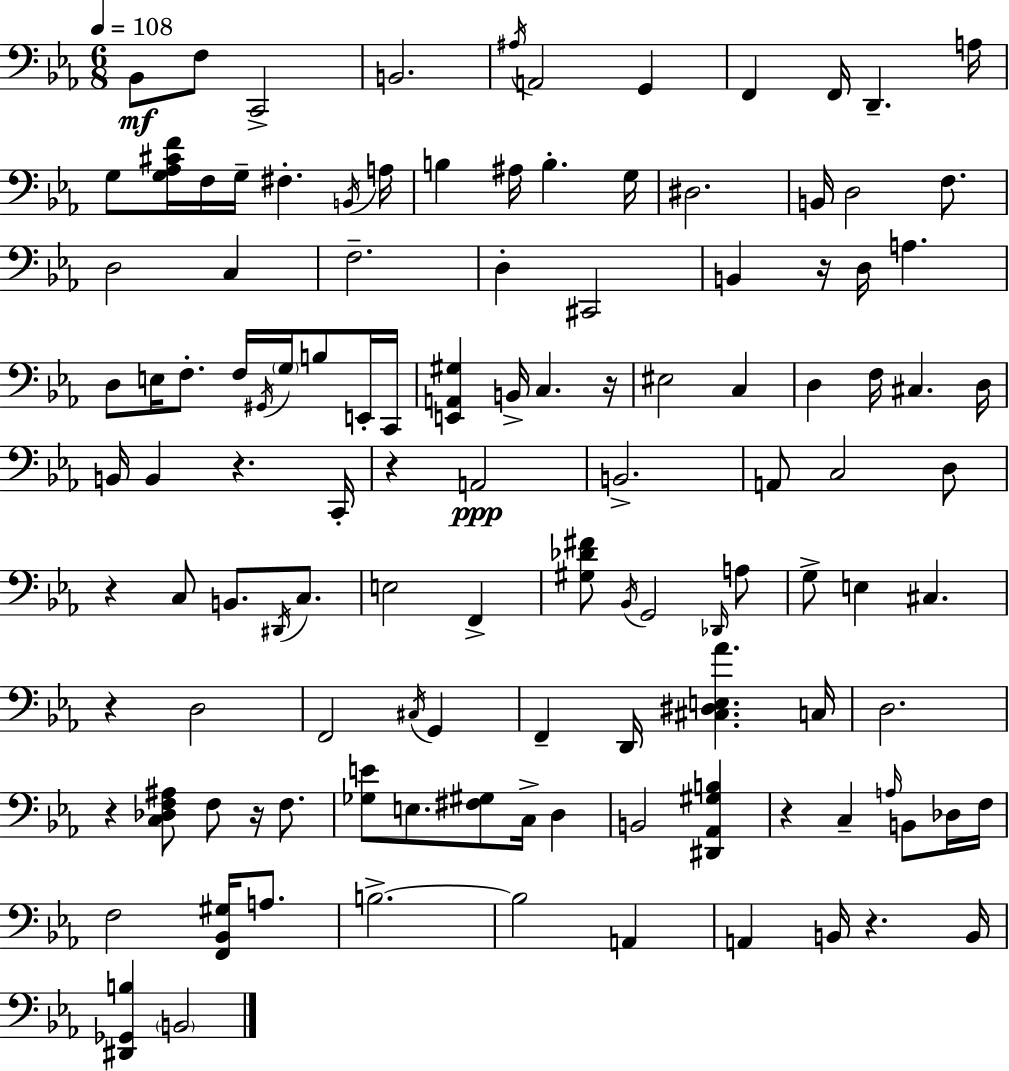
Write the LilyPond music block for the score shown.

{
  \clef bass
  \numericTimeSignature
  \time 6/8
  \key c \minor
  \tempo 4 = 108
  bes,8\mf f8 c,2-> | b,2. | \acciaccatura { ais16 } a,2 g,4 | f,4 f,16 d,4.-- a16 | \break g8 <g aes cis' f'>16 f16 g16-- fis4.-. \acciaccatura { b,16 } a16 | b4 ais16 b4.-. g16 | dis2. | b,16 d2 f8. | \break d2 c4 | f2.-- | d4-. cis,2 | b,4 r16 d16 a4. | \break d8 e16 f8.-. f16 \acciaccatura { gis,16 } \parenthesize g16 b8 e,16-. c,16 | <e, a, gis>4 b,16-> c4. r16 | eis2 c4 | d4 f16 cis4. d16 | \break b,16 b,4 r4. c,16-. | r4 a,2\ppp | b,2.-> | a,8 c2 d8 | \break r4 c8 b,8. \acciaccatura { dis,16 } c8. | e2 f,4-> | <gis des' fis'>8 \acciaccatura { bes,16 } g,2 \grace { des,16 } a8 | g8-> e4 cis4. | \break r4 d2 | f,2 \acciaccatura { cis16 } g,4 | f,4-- d,16 <cis dis e aes'>4. c16 | d2. | \break r4 <c des f ais>8 f8 r16 f8. | <ges e'>8 e8. <fis gis>8 c16-> d4 | b,2 <dis, aes, gis b>4 | r4 c4-- \grace { a16 } b,8 des16 f16 | \break f2 <f, bes, gis>16 a8. | b2.->~ | b2 a,4 | a,4 b,16 r4. b,16 | \break <dis, ges, b>4 \parenthesize b,2 | \bar "|."
}